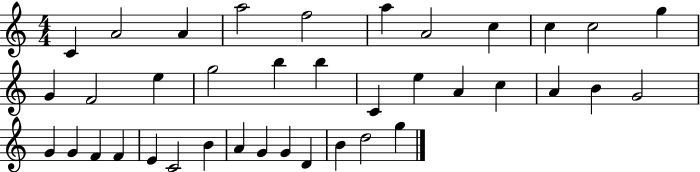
C4/q A4/h A4/q A5/h F5/h A5/q A4/h C5/q C5/q C5/h G5/q G4/q F4/h E5/q G5/h B5/q B5/q C4/q E5/q A4/q C5/q A4/q B4/q G4/h G4/q G4/q F4/q F4/q E4/q C4/h B4/q A4/q G4/q G4/q D4/q B4/q D5/h G5/q